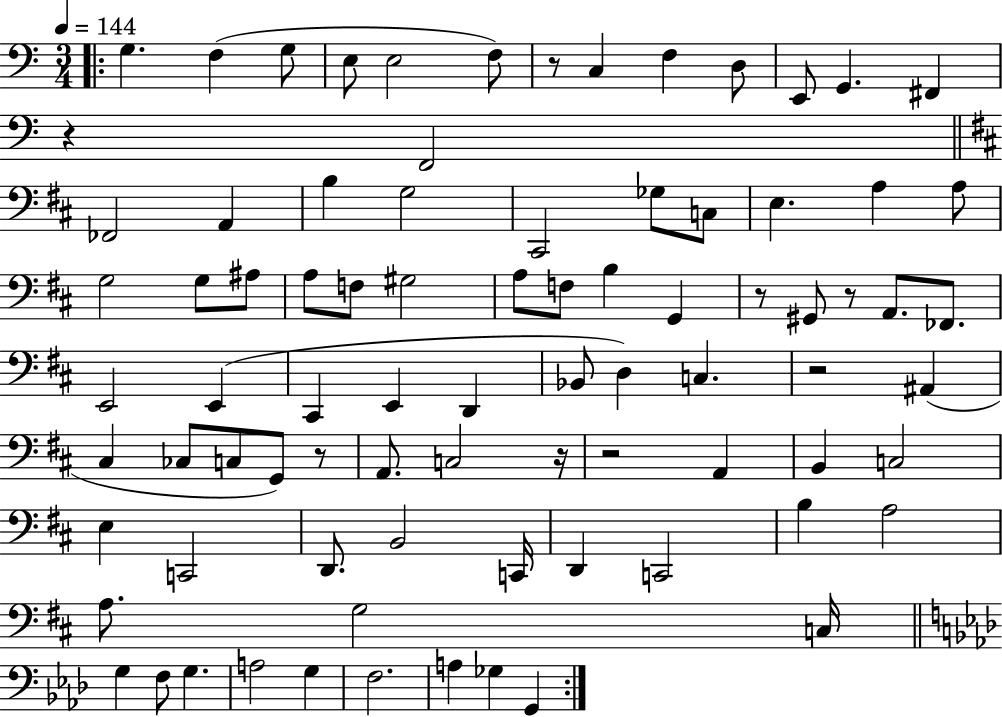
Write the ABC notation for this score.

X:1
T:
M:3/4
L:1/8
Q:1/4=144
K:C clef=bass
|: G,3 (F,2 G, | E, E,4 F,) | z C,2 F,2 D, | E,, G,,3 ^F,,2 |
z2 F,,4 ||
K:D clef=bass
_F,,4 A,,2 | B,2 G,4 | C,,4 _G, =C, | E,3 A,2 A, |
G,4 G, ^A, | A, =F, ^G,4 | A, =F, B,2 G,,2 | z ^G,, z A,,3/2 _F,,3/2 |
E,,4 (E,,2 | C,,2 E,,2 D,,2 | _B,, D,2) =C,3 | z4 (^A,,2 |
C,2 _C, =C, G,,) z | A,,3/2 =C,4 z/2 | z4 A,,2 | B,,2 =C,4 |
E,2 =C,,4 | D,,3/2 B,,4 =C,,/2 | D,,2 =C,,4 | B,2 A,4 |
A,3/2 G,4 =C,/2 ||
K:Fm clef=bass
G,2 F, G,3 | =A,4 G,2 | F,6 | =A,2 _G,2 =G,,2 :|